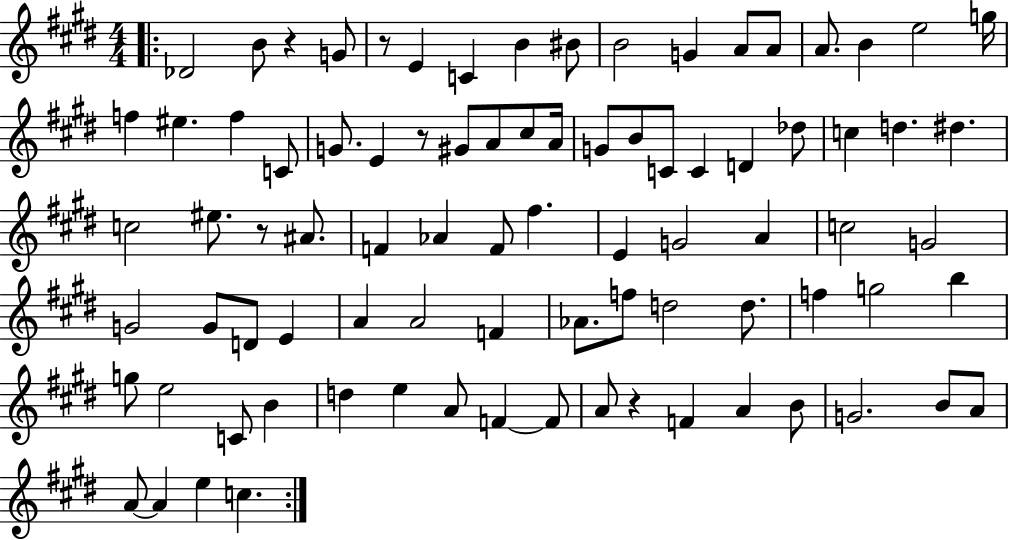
Db4/h B4/e R/q G4/e R/e E4/q C4/q B4/q B#4/e B4/h G4/q A4/e A4/e A4/e. B4/q E5/h G5/s F5/q E#5/q. F5/q C4/e G4/e. E4/q R/e G#4/e A4/e C#5/e A4/s G4/e B4/e C4/e C4/q D4/q Db5/e C5/q D5/q. D#5/q. C5/h E#5/e. R/e A#4/e. F4/q Ab4/q F4/e F#5/q. E4/q G4/h A4/q C5/h G4/h G4/h G4/e D4/e E4/q A4/q A4/h F4/q Ab4/e. F5/e D5/h D5/e. F5/q G5/h B5/q G5/e E5/h C4/e B4/q D5/q E5/q A4/e F4/q F4/e A4/e R/q F4/q A4/q B4/e G4/h. B4/e A4/e A4/e A4/q E5/q C5/q.